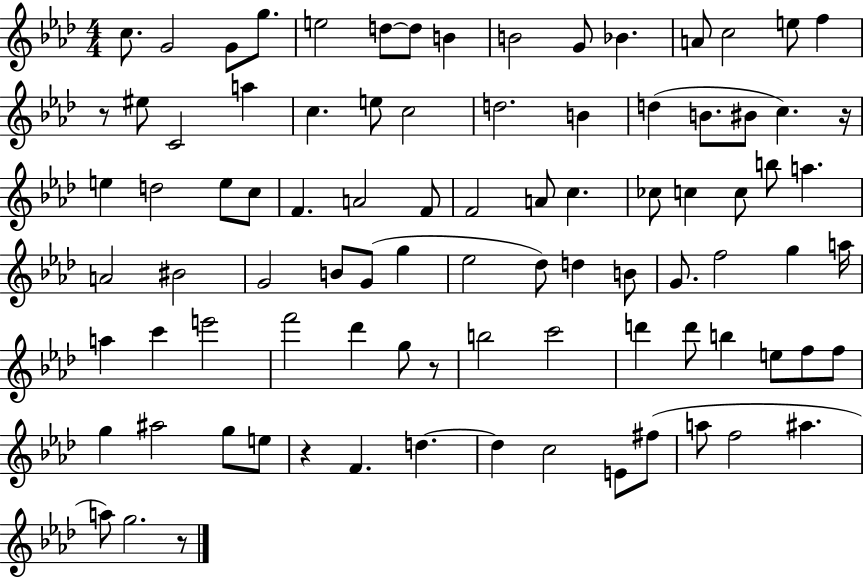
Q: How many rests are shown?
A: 5